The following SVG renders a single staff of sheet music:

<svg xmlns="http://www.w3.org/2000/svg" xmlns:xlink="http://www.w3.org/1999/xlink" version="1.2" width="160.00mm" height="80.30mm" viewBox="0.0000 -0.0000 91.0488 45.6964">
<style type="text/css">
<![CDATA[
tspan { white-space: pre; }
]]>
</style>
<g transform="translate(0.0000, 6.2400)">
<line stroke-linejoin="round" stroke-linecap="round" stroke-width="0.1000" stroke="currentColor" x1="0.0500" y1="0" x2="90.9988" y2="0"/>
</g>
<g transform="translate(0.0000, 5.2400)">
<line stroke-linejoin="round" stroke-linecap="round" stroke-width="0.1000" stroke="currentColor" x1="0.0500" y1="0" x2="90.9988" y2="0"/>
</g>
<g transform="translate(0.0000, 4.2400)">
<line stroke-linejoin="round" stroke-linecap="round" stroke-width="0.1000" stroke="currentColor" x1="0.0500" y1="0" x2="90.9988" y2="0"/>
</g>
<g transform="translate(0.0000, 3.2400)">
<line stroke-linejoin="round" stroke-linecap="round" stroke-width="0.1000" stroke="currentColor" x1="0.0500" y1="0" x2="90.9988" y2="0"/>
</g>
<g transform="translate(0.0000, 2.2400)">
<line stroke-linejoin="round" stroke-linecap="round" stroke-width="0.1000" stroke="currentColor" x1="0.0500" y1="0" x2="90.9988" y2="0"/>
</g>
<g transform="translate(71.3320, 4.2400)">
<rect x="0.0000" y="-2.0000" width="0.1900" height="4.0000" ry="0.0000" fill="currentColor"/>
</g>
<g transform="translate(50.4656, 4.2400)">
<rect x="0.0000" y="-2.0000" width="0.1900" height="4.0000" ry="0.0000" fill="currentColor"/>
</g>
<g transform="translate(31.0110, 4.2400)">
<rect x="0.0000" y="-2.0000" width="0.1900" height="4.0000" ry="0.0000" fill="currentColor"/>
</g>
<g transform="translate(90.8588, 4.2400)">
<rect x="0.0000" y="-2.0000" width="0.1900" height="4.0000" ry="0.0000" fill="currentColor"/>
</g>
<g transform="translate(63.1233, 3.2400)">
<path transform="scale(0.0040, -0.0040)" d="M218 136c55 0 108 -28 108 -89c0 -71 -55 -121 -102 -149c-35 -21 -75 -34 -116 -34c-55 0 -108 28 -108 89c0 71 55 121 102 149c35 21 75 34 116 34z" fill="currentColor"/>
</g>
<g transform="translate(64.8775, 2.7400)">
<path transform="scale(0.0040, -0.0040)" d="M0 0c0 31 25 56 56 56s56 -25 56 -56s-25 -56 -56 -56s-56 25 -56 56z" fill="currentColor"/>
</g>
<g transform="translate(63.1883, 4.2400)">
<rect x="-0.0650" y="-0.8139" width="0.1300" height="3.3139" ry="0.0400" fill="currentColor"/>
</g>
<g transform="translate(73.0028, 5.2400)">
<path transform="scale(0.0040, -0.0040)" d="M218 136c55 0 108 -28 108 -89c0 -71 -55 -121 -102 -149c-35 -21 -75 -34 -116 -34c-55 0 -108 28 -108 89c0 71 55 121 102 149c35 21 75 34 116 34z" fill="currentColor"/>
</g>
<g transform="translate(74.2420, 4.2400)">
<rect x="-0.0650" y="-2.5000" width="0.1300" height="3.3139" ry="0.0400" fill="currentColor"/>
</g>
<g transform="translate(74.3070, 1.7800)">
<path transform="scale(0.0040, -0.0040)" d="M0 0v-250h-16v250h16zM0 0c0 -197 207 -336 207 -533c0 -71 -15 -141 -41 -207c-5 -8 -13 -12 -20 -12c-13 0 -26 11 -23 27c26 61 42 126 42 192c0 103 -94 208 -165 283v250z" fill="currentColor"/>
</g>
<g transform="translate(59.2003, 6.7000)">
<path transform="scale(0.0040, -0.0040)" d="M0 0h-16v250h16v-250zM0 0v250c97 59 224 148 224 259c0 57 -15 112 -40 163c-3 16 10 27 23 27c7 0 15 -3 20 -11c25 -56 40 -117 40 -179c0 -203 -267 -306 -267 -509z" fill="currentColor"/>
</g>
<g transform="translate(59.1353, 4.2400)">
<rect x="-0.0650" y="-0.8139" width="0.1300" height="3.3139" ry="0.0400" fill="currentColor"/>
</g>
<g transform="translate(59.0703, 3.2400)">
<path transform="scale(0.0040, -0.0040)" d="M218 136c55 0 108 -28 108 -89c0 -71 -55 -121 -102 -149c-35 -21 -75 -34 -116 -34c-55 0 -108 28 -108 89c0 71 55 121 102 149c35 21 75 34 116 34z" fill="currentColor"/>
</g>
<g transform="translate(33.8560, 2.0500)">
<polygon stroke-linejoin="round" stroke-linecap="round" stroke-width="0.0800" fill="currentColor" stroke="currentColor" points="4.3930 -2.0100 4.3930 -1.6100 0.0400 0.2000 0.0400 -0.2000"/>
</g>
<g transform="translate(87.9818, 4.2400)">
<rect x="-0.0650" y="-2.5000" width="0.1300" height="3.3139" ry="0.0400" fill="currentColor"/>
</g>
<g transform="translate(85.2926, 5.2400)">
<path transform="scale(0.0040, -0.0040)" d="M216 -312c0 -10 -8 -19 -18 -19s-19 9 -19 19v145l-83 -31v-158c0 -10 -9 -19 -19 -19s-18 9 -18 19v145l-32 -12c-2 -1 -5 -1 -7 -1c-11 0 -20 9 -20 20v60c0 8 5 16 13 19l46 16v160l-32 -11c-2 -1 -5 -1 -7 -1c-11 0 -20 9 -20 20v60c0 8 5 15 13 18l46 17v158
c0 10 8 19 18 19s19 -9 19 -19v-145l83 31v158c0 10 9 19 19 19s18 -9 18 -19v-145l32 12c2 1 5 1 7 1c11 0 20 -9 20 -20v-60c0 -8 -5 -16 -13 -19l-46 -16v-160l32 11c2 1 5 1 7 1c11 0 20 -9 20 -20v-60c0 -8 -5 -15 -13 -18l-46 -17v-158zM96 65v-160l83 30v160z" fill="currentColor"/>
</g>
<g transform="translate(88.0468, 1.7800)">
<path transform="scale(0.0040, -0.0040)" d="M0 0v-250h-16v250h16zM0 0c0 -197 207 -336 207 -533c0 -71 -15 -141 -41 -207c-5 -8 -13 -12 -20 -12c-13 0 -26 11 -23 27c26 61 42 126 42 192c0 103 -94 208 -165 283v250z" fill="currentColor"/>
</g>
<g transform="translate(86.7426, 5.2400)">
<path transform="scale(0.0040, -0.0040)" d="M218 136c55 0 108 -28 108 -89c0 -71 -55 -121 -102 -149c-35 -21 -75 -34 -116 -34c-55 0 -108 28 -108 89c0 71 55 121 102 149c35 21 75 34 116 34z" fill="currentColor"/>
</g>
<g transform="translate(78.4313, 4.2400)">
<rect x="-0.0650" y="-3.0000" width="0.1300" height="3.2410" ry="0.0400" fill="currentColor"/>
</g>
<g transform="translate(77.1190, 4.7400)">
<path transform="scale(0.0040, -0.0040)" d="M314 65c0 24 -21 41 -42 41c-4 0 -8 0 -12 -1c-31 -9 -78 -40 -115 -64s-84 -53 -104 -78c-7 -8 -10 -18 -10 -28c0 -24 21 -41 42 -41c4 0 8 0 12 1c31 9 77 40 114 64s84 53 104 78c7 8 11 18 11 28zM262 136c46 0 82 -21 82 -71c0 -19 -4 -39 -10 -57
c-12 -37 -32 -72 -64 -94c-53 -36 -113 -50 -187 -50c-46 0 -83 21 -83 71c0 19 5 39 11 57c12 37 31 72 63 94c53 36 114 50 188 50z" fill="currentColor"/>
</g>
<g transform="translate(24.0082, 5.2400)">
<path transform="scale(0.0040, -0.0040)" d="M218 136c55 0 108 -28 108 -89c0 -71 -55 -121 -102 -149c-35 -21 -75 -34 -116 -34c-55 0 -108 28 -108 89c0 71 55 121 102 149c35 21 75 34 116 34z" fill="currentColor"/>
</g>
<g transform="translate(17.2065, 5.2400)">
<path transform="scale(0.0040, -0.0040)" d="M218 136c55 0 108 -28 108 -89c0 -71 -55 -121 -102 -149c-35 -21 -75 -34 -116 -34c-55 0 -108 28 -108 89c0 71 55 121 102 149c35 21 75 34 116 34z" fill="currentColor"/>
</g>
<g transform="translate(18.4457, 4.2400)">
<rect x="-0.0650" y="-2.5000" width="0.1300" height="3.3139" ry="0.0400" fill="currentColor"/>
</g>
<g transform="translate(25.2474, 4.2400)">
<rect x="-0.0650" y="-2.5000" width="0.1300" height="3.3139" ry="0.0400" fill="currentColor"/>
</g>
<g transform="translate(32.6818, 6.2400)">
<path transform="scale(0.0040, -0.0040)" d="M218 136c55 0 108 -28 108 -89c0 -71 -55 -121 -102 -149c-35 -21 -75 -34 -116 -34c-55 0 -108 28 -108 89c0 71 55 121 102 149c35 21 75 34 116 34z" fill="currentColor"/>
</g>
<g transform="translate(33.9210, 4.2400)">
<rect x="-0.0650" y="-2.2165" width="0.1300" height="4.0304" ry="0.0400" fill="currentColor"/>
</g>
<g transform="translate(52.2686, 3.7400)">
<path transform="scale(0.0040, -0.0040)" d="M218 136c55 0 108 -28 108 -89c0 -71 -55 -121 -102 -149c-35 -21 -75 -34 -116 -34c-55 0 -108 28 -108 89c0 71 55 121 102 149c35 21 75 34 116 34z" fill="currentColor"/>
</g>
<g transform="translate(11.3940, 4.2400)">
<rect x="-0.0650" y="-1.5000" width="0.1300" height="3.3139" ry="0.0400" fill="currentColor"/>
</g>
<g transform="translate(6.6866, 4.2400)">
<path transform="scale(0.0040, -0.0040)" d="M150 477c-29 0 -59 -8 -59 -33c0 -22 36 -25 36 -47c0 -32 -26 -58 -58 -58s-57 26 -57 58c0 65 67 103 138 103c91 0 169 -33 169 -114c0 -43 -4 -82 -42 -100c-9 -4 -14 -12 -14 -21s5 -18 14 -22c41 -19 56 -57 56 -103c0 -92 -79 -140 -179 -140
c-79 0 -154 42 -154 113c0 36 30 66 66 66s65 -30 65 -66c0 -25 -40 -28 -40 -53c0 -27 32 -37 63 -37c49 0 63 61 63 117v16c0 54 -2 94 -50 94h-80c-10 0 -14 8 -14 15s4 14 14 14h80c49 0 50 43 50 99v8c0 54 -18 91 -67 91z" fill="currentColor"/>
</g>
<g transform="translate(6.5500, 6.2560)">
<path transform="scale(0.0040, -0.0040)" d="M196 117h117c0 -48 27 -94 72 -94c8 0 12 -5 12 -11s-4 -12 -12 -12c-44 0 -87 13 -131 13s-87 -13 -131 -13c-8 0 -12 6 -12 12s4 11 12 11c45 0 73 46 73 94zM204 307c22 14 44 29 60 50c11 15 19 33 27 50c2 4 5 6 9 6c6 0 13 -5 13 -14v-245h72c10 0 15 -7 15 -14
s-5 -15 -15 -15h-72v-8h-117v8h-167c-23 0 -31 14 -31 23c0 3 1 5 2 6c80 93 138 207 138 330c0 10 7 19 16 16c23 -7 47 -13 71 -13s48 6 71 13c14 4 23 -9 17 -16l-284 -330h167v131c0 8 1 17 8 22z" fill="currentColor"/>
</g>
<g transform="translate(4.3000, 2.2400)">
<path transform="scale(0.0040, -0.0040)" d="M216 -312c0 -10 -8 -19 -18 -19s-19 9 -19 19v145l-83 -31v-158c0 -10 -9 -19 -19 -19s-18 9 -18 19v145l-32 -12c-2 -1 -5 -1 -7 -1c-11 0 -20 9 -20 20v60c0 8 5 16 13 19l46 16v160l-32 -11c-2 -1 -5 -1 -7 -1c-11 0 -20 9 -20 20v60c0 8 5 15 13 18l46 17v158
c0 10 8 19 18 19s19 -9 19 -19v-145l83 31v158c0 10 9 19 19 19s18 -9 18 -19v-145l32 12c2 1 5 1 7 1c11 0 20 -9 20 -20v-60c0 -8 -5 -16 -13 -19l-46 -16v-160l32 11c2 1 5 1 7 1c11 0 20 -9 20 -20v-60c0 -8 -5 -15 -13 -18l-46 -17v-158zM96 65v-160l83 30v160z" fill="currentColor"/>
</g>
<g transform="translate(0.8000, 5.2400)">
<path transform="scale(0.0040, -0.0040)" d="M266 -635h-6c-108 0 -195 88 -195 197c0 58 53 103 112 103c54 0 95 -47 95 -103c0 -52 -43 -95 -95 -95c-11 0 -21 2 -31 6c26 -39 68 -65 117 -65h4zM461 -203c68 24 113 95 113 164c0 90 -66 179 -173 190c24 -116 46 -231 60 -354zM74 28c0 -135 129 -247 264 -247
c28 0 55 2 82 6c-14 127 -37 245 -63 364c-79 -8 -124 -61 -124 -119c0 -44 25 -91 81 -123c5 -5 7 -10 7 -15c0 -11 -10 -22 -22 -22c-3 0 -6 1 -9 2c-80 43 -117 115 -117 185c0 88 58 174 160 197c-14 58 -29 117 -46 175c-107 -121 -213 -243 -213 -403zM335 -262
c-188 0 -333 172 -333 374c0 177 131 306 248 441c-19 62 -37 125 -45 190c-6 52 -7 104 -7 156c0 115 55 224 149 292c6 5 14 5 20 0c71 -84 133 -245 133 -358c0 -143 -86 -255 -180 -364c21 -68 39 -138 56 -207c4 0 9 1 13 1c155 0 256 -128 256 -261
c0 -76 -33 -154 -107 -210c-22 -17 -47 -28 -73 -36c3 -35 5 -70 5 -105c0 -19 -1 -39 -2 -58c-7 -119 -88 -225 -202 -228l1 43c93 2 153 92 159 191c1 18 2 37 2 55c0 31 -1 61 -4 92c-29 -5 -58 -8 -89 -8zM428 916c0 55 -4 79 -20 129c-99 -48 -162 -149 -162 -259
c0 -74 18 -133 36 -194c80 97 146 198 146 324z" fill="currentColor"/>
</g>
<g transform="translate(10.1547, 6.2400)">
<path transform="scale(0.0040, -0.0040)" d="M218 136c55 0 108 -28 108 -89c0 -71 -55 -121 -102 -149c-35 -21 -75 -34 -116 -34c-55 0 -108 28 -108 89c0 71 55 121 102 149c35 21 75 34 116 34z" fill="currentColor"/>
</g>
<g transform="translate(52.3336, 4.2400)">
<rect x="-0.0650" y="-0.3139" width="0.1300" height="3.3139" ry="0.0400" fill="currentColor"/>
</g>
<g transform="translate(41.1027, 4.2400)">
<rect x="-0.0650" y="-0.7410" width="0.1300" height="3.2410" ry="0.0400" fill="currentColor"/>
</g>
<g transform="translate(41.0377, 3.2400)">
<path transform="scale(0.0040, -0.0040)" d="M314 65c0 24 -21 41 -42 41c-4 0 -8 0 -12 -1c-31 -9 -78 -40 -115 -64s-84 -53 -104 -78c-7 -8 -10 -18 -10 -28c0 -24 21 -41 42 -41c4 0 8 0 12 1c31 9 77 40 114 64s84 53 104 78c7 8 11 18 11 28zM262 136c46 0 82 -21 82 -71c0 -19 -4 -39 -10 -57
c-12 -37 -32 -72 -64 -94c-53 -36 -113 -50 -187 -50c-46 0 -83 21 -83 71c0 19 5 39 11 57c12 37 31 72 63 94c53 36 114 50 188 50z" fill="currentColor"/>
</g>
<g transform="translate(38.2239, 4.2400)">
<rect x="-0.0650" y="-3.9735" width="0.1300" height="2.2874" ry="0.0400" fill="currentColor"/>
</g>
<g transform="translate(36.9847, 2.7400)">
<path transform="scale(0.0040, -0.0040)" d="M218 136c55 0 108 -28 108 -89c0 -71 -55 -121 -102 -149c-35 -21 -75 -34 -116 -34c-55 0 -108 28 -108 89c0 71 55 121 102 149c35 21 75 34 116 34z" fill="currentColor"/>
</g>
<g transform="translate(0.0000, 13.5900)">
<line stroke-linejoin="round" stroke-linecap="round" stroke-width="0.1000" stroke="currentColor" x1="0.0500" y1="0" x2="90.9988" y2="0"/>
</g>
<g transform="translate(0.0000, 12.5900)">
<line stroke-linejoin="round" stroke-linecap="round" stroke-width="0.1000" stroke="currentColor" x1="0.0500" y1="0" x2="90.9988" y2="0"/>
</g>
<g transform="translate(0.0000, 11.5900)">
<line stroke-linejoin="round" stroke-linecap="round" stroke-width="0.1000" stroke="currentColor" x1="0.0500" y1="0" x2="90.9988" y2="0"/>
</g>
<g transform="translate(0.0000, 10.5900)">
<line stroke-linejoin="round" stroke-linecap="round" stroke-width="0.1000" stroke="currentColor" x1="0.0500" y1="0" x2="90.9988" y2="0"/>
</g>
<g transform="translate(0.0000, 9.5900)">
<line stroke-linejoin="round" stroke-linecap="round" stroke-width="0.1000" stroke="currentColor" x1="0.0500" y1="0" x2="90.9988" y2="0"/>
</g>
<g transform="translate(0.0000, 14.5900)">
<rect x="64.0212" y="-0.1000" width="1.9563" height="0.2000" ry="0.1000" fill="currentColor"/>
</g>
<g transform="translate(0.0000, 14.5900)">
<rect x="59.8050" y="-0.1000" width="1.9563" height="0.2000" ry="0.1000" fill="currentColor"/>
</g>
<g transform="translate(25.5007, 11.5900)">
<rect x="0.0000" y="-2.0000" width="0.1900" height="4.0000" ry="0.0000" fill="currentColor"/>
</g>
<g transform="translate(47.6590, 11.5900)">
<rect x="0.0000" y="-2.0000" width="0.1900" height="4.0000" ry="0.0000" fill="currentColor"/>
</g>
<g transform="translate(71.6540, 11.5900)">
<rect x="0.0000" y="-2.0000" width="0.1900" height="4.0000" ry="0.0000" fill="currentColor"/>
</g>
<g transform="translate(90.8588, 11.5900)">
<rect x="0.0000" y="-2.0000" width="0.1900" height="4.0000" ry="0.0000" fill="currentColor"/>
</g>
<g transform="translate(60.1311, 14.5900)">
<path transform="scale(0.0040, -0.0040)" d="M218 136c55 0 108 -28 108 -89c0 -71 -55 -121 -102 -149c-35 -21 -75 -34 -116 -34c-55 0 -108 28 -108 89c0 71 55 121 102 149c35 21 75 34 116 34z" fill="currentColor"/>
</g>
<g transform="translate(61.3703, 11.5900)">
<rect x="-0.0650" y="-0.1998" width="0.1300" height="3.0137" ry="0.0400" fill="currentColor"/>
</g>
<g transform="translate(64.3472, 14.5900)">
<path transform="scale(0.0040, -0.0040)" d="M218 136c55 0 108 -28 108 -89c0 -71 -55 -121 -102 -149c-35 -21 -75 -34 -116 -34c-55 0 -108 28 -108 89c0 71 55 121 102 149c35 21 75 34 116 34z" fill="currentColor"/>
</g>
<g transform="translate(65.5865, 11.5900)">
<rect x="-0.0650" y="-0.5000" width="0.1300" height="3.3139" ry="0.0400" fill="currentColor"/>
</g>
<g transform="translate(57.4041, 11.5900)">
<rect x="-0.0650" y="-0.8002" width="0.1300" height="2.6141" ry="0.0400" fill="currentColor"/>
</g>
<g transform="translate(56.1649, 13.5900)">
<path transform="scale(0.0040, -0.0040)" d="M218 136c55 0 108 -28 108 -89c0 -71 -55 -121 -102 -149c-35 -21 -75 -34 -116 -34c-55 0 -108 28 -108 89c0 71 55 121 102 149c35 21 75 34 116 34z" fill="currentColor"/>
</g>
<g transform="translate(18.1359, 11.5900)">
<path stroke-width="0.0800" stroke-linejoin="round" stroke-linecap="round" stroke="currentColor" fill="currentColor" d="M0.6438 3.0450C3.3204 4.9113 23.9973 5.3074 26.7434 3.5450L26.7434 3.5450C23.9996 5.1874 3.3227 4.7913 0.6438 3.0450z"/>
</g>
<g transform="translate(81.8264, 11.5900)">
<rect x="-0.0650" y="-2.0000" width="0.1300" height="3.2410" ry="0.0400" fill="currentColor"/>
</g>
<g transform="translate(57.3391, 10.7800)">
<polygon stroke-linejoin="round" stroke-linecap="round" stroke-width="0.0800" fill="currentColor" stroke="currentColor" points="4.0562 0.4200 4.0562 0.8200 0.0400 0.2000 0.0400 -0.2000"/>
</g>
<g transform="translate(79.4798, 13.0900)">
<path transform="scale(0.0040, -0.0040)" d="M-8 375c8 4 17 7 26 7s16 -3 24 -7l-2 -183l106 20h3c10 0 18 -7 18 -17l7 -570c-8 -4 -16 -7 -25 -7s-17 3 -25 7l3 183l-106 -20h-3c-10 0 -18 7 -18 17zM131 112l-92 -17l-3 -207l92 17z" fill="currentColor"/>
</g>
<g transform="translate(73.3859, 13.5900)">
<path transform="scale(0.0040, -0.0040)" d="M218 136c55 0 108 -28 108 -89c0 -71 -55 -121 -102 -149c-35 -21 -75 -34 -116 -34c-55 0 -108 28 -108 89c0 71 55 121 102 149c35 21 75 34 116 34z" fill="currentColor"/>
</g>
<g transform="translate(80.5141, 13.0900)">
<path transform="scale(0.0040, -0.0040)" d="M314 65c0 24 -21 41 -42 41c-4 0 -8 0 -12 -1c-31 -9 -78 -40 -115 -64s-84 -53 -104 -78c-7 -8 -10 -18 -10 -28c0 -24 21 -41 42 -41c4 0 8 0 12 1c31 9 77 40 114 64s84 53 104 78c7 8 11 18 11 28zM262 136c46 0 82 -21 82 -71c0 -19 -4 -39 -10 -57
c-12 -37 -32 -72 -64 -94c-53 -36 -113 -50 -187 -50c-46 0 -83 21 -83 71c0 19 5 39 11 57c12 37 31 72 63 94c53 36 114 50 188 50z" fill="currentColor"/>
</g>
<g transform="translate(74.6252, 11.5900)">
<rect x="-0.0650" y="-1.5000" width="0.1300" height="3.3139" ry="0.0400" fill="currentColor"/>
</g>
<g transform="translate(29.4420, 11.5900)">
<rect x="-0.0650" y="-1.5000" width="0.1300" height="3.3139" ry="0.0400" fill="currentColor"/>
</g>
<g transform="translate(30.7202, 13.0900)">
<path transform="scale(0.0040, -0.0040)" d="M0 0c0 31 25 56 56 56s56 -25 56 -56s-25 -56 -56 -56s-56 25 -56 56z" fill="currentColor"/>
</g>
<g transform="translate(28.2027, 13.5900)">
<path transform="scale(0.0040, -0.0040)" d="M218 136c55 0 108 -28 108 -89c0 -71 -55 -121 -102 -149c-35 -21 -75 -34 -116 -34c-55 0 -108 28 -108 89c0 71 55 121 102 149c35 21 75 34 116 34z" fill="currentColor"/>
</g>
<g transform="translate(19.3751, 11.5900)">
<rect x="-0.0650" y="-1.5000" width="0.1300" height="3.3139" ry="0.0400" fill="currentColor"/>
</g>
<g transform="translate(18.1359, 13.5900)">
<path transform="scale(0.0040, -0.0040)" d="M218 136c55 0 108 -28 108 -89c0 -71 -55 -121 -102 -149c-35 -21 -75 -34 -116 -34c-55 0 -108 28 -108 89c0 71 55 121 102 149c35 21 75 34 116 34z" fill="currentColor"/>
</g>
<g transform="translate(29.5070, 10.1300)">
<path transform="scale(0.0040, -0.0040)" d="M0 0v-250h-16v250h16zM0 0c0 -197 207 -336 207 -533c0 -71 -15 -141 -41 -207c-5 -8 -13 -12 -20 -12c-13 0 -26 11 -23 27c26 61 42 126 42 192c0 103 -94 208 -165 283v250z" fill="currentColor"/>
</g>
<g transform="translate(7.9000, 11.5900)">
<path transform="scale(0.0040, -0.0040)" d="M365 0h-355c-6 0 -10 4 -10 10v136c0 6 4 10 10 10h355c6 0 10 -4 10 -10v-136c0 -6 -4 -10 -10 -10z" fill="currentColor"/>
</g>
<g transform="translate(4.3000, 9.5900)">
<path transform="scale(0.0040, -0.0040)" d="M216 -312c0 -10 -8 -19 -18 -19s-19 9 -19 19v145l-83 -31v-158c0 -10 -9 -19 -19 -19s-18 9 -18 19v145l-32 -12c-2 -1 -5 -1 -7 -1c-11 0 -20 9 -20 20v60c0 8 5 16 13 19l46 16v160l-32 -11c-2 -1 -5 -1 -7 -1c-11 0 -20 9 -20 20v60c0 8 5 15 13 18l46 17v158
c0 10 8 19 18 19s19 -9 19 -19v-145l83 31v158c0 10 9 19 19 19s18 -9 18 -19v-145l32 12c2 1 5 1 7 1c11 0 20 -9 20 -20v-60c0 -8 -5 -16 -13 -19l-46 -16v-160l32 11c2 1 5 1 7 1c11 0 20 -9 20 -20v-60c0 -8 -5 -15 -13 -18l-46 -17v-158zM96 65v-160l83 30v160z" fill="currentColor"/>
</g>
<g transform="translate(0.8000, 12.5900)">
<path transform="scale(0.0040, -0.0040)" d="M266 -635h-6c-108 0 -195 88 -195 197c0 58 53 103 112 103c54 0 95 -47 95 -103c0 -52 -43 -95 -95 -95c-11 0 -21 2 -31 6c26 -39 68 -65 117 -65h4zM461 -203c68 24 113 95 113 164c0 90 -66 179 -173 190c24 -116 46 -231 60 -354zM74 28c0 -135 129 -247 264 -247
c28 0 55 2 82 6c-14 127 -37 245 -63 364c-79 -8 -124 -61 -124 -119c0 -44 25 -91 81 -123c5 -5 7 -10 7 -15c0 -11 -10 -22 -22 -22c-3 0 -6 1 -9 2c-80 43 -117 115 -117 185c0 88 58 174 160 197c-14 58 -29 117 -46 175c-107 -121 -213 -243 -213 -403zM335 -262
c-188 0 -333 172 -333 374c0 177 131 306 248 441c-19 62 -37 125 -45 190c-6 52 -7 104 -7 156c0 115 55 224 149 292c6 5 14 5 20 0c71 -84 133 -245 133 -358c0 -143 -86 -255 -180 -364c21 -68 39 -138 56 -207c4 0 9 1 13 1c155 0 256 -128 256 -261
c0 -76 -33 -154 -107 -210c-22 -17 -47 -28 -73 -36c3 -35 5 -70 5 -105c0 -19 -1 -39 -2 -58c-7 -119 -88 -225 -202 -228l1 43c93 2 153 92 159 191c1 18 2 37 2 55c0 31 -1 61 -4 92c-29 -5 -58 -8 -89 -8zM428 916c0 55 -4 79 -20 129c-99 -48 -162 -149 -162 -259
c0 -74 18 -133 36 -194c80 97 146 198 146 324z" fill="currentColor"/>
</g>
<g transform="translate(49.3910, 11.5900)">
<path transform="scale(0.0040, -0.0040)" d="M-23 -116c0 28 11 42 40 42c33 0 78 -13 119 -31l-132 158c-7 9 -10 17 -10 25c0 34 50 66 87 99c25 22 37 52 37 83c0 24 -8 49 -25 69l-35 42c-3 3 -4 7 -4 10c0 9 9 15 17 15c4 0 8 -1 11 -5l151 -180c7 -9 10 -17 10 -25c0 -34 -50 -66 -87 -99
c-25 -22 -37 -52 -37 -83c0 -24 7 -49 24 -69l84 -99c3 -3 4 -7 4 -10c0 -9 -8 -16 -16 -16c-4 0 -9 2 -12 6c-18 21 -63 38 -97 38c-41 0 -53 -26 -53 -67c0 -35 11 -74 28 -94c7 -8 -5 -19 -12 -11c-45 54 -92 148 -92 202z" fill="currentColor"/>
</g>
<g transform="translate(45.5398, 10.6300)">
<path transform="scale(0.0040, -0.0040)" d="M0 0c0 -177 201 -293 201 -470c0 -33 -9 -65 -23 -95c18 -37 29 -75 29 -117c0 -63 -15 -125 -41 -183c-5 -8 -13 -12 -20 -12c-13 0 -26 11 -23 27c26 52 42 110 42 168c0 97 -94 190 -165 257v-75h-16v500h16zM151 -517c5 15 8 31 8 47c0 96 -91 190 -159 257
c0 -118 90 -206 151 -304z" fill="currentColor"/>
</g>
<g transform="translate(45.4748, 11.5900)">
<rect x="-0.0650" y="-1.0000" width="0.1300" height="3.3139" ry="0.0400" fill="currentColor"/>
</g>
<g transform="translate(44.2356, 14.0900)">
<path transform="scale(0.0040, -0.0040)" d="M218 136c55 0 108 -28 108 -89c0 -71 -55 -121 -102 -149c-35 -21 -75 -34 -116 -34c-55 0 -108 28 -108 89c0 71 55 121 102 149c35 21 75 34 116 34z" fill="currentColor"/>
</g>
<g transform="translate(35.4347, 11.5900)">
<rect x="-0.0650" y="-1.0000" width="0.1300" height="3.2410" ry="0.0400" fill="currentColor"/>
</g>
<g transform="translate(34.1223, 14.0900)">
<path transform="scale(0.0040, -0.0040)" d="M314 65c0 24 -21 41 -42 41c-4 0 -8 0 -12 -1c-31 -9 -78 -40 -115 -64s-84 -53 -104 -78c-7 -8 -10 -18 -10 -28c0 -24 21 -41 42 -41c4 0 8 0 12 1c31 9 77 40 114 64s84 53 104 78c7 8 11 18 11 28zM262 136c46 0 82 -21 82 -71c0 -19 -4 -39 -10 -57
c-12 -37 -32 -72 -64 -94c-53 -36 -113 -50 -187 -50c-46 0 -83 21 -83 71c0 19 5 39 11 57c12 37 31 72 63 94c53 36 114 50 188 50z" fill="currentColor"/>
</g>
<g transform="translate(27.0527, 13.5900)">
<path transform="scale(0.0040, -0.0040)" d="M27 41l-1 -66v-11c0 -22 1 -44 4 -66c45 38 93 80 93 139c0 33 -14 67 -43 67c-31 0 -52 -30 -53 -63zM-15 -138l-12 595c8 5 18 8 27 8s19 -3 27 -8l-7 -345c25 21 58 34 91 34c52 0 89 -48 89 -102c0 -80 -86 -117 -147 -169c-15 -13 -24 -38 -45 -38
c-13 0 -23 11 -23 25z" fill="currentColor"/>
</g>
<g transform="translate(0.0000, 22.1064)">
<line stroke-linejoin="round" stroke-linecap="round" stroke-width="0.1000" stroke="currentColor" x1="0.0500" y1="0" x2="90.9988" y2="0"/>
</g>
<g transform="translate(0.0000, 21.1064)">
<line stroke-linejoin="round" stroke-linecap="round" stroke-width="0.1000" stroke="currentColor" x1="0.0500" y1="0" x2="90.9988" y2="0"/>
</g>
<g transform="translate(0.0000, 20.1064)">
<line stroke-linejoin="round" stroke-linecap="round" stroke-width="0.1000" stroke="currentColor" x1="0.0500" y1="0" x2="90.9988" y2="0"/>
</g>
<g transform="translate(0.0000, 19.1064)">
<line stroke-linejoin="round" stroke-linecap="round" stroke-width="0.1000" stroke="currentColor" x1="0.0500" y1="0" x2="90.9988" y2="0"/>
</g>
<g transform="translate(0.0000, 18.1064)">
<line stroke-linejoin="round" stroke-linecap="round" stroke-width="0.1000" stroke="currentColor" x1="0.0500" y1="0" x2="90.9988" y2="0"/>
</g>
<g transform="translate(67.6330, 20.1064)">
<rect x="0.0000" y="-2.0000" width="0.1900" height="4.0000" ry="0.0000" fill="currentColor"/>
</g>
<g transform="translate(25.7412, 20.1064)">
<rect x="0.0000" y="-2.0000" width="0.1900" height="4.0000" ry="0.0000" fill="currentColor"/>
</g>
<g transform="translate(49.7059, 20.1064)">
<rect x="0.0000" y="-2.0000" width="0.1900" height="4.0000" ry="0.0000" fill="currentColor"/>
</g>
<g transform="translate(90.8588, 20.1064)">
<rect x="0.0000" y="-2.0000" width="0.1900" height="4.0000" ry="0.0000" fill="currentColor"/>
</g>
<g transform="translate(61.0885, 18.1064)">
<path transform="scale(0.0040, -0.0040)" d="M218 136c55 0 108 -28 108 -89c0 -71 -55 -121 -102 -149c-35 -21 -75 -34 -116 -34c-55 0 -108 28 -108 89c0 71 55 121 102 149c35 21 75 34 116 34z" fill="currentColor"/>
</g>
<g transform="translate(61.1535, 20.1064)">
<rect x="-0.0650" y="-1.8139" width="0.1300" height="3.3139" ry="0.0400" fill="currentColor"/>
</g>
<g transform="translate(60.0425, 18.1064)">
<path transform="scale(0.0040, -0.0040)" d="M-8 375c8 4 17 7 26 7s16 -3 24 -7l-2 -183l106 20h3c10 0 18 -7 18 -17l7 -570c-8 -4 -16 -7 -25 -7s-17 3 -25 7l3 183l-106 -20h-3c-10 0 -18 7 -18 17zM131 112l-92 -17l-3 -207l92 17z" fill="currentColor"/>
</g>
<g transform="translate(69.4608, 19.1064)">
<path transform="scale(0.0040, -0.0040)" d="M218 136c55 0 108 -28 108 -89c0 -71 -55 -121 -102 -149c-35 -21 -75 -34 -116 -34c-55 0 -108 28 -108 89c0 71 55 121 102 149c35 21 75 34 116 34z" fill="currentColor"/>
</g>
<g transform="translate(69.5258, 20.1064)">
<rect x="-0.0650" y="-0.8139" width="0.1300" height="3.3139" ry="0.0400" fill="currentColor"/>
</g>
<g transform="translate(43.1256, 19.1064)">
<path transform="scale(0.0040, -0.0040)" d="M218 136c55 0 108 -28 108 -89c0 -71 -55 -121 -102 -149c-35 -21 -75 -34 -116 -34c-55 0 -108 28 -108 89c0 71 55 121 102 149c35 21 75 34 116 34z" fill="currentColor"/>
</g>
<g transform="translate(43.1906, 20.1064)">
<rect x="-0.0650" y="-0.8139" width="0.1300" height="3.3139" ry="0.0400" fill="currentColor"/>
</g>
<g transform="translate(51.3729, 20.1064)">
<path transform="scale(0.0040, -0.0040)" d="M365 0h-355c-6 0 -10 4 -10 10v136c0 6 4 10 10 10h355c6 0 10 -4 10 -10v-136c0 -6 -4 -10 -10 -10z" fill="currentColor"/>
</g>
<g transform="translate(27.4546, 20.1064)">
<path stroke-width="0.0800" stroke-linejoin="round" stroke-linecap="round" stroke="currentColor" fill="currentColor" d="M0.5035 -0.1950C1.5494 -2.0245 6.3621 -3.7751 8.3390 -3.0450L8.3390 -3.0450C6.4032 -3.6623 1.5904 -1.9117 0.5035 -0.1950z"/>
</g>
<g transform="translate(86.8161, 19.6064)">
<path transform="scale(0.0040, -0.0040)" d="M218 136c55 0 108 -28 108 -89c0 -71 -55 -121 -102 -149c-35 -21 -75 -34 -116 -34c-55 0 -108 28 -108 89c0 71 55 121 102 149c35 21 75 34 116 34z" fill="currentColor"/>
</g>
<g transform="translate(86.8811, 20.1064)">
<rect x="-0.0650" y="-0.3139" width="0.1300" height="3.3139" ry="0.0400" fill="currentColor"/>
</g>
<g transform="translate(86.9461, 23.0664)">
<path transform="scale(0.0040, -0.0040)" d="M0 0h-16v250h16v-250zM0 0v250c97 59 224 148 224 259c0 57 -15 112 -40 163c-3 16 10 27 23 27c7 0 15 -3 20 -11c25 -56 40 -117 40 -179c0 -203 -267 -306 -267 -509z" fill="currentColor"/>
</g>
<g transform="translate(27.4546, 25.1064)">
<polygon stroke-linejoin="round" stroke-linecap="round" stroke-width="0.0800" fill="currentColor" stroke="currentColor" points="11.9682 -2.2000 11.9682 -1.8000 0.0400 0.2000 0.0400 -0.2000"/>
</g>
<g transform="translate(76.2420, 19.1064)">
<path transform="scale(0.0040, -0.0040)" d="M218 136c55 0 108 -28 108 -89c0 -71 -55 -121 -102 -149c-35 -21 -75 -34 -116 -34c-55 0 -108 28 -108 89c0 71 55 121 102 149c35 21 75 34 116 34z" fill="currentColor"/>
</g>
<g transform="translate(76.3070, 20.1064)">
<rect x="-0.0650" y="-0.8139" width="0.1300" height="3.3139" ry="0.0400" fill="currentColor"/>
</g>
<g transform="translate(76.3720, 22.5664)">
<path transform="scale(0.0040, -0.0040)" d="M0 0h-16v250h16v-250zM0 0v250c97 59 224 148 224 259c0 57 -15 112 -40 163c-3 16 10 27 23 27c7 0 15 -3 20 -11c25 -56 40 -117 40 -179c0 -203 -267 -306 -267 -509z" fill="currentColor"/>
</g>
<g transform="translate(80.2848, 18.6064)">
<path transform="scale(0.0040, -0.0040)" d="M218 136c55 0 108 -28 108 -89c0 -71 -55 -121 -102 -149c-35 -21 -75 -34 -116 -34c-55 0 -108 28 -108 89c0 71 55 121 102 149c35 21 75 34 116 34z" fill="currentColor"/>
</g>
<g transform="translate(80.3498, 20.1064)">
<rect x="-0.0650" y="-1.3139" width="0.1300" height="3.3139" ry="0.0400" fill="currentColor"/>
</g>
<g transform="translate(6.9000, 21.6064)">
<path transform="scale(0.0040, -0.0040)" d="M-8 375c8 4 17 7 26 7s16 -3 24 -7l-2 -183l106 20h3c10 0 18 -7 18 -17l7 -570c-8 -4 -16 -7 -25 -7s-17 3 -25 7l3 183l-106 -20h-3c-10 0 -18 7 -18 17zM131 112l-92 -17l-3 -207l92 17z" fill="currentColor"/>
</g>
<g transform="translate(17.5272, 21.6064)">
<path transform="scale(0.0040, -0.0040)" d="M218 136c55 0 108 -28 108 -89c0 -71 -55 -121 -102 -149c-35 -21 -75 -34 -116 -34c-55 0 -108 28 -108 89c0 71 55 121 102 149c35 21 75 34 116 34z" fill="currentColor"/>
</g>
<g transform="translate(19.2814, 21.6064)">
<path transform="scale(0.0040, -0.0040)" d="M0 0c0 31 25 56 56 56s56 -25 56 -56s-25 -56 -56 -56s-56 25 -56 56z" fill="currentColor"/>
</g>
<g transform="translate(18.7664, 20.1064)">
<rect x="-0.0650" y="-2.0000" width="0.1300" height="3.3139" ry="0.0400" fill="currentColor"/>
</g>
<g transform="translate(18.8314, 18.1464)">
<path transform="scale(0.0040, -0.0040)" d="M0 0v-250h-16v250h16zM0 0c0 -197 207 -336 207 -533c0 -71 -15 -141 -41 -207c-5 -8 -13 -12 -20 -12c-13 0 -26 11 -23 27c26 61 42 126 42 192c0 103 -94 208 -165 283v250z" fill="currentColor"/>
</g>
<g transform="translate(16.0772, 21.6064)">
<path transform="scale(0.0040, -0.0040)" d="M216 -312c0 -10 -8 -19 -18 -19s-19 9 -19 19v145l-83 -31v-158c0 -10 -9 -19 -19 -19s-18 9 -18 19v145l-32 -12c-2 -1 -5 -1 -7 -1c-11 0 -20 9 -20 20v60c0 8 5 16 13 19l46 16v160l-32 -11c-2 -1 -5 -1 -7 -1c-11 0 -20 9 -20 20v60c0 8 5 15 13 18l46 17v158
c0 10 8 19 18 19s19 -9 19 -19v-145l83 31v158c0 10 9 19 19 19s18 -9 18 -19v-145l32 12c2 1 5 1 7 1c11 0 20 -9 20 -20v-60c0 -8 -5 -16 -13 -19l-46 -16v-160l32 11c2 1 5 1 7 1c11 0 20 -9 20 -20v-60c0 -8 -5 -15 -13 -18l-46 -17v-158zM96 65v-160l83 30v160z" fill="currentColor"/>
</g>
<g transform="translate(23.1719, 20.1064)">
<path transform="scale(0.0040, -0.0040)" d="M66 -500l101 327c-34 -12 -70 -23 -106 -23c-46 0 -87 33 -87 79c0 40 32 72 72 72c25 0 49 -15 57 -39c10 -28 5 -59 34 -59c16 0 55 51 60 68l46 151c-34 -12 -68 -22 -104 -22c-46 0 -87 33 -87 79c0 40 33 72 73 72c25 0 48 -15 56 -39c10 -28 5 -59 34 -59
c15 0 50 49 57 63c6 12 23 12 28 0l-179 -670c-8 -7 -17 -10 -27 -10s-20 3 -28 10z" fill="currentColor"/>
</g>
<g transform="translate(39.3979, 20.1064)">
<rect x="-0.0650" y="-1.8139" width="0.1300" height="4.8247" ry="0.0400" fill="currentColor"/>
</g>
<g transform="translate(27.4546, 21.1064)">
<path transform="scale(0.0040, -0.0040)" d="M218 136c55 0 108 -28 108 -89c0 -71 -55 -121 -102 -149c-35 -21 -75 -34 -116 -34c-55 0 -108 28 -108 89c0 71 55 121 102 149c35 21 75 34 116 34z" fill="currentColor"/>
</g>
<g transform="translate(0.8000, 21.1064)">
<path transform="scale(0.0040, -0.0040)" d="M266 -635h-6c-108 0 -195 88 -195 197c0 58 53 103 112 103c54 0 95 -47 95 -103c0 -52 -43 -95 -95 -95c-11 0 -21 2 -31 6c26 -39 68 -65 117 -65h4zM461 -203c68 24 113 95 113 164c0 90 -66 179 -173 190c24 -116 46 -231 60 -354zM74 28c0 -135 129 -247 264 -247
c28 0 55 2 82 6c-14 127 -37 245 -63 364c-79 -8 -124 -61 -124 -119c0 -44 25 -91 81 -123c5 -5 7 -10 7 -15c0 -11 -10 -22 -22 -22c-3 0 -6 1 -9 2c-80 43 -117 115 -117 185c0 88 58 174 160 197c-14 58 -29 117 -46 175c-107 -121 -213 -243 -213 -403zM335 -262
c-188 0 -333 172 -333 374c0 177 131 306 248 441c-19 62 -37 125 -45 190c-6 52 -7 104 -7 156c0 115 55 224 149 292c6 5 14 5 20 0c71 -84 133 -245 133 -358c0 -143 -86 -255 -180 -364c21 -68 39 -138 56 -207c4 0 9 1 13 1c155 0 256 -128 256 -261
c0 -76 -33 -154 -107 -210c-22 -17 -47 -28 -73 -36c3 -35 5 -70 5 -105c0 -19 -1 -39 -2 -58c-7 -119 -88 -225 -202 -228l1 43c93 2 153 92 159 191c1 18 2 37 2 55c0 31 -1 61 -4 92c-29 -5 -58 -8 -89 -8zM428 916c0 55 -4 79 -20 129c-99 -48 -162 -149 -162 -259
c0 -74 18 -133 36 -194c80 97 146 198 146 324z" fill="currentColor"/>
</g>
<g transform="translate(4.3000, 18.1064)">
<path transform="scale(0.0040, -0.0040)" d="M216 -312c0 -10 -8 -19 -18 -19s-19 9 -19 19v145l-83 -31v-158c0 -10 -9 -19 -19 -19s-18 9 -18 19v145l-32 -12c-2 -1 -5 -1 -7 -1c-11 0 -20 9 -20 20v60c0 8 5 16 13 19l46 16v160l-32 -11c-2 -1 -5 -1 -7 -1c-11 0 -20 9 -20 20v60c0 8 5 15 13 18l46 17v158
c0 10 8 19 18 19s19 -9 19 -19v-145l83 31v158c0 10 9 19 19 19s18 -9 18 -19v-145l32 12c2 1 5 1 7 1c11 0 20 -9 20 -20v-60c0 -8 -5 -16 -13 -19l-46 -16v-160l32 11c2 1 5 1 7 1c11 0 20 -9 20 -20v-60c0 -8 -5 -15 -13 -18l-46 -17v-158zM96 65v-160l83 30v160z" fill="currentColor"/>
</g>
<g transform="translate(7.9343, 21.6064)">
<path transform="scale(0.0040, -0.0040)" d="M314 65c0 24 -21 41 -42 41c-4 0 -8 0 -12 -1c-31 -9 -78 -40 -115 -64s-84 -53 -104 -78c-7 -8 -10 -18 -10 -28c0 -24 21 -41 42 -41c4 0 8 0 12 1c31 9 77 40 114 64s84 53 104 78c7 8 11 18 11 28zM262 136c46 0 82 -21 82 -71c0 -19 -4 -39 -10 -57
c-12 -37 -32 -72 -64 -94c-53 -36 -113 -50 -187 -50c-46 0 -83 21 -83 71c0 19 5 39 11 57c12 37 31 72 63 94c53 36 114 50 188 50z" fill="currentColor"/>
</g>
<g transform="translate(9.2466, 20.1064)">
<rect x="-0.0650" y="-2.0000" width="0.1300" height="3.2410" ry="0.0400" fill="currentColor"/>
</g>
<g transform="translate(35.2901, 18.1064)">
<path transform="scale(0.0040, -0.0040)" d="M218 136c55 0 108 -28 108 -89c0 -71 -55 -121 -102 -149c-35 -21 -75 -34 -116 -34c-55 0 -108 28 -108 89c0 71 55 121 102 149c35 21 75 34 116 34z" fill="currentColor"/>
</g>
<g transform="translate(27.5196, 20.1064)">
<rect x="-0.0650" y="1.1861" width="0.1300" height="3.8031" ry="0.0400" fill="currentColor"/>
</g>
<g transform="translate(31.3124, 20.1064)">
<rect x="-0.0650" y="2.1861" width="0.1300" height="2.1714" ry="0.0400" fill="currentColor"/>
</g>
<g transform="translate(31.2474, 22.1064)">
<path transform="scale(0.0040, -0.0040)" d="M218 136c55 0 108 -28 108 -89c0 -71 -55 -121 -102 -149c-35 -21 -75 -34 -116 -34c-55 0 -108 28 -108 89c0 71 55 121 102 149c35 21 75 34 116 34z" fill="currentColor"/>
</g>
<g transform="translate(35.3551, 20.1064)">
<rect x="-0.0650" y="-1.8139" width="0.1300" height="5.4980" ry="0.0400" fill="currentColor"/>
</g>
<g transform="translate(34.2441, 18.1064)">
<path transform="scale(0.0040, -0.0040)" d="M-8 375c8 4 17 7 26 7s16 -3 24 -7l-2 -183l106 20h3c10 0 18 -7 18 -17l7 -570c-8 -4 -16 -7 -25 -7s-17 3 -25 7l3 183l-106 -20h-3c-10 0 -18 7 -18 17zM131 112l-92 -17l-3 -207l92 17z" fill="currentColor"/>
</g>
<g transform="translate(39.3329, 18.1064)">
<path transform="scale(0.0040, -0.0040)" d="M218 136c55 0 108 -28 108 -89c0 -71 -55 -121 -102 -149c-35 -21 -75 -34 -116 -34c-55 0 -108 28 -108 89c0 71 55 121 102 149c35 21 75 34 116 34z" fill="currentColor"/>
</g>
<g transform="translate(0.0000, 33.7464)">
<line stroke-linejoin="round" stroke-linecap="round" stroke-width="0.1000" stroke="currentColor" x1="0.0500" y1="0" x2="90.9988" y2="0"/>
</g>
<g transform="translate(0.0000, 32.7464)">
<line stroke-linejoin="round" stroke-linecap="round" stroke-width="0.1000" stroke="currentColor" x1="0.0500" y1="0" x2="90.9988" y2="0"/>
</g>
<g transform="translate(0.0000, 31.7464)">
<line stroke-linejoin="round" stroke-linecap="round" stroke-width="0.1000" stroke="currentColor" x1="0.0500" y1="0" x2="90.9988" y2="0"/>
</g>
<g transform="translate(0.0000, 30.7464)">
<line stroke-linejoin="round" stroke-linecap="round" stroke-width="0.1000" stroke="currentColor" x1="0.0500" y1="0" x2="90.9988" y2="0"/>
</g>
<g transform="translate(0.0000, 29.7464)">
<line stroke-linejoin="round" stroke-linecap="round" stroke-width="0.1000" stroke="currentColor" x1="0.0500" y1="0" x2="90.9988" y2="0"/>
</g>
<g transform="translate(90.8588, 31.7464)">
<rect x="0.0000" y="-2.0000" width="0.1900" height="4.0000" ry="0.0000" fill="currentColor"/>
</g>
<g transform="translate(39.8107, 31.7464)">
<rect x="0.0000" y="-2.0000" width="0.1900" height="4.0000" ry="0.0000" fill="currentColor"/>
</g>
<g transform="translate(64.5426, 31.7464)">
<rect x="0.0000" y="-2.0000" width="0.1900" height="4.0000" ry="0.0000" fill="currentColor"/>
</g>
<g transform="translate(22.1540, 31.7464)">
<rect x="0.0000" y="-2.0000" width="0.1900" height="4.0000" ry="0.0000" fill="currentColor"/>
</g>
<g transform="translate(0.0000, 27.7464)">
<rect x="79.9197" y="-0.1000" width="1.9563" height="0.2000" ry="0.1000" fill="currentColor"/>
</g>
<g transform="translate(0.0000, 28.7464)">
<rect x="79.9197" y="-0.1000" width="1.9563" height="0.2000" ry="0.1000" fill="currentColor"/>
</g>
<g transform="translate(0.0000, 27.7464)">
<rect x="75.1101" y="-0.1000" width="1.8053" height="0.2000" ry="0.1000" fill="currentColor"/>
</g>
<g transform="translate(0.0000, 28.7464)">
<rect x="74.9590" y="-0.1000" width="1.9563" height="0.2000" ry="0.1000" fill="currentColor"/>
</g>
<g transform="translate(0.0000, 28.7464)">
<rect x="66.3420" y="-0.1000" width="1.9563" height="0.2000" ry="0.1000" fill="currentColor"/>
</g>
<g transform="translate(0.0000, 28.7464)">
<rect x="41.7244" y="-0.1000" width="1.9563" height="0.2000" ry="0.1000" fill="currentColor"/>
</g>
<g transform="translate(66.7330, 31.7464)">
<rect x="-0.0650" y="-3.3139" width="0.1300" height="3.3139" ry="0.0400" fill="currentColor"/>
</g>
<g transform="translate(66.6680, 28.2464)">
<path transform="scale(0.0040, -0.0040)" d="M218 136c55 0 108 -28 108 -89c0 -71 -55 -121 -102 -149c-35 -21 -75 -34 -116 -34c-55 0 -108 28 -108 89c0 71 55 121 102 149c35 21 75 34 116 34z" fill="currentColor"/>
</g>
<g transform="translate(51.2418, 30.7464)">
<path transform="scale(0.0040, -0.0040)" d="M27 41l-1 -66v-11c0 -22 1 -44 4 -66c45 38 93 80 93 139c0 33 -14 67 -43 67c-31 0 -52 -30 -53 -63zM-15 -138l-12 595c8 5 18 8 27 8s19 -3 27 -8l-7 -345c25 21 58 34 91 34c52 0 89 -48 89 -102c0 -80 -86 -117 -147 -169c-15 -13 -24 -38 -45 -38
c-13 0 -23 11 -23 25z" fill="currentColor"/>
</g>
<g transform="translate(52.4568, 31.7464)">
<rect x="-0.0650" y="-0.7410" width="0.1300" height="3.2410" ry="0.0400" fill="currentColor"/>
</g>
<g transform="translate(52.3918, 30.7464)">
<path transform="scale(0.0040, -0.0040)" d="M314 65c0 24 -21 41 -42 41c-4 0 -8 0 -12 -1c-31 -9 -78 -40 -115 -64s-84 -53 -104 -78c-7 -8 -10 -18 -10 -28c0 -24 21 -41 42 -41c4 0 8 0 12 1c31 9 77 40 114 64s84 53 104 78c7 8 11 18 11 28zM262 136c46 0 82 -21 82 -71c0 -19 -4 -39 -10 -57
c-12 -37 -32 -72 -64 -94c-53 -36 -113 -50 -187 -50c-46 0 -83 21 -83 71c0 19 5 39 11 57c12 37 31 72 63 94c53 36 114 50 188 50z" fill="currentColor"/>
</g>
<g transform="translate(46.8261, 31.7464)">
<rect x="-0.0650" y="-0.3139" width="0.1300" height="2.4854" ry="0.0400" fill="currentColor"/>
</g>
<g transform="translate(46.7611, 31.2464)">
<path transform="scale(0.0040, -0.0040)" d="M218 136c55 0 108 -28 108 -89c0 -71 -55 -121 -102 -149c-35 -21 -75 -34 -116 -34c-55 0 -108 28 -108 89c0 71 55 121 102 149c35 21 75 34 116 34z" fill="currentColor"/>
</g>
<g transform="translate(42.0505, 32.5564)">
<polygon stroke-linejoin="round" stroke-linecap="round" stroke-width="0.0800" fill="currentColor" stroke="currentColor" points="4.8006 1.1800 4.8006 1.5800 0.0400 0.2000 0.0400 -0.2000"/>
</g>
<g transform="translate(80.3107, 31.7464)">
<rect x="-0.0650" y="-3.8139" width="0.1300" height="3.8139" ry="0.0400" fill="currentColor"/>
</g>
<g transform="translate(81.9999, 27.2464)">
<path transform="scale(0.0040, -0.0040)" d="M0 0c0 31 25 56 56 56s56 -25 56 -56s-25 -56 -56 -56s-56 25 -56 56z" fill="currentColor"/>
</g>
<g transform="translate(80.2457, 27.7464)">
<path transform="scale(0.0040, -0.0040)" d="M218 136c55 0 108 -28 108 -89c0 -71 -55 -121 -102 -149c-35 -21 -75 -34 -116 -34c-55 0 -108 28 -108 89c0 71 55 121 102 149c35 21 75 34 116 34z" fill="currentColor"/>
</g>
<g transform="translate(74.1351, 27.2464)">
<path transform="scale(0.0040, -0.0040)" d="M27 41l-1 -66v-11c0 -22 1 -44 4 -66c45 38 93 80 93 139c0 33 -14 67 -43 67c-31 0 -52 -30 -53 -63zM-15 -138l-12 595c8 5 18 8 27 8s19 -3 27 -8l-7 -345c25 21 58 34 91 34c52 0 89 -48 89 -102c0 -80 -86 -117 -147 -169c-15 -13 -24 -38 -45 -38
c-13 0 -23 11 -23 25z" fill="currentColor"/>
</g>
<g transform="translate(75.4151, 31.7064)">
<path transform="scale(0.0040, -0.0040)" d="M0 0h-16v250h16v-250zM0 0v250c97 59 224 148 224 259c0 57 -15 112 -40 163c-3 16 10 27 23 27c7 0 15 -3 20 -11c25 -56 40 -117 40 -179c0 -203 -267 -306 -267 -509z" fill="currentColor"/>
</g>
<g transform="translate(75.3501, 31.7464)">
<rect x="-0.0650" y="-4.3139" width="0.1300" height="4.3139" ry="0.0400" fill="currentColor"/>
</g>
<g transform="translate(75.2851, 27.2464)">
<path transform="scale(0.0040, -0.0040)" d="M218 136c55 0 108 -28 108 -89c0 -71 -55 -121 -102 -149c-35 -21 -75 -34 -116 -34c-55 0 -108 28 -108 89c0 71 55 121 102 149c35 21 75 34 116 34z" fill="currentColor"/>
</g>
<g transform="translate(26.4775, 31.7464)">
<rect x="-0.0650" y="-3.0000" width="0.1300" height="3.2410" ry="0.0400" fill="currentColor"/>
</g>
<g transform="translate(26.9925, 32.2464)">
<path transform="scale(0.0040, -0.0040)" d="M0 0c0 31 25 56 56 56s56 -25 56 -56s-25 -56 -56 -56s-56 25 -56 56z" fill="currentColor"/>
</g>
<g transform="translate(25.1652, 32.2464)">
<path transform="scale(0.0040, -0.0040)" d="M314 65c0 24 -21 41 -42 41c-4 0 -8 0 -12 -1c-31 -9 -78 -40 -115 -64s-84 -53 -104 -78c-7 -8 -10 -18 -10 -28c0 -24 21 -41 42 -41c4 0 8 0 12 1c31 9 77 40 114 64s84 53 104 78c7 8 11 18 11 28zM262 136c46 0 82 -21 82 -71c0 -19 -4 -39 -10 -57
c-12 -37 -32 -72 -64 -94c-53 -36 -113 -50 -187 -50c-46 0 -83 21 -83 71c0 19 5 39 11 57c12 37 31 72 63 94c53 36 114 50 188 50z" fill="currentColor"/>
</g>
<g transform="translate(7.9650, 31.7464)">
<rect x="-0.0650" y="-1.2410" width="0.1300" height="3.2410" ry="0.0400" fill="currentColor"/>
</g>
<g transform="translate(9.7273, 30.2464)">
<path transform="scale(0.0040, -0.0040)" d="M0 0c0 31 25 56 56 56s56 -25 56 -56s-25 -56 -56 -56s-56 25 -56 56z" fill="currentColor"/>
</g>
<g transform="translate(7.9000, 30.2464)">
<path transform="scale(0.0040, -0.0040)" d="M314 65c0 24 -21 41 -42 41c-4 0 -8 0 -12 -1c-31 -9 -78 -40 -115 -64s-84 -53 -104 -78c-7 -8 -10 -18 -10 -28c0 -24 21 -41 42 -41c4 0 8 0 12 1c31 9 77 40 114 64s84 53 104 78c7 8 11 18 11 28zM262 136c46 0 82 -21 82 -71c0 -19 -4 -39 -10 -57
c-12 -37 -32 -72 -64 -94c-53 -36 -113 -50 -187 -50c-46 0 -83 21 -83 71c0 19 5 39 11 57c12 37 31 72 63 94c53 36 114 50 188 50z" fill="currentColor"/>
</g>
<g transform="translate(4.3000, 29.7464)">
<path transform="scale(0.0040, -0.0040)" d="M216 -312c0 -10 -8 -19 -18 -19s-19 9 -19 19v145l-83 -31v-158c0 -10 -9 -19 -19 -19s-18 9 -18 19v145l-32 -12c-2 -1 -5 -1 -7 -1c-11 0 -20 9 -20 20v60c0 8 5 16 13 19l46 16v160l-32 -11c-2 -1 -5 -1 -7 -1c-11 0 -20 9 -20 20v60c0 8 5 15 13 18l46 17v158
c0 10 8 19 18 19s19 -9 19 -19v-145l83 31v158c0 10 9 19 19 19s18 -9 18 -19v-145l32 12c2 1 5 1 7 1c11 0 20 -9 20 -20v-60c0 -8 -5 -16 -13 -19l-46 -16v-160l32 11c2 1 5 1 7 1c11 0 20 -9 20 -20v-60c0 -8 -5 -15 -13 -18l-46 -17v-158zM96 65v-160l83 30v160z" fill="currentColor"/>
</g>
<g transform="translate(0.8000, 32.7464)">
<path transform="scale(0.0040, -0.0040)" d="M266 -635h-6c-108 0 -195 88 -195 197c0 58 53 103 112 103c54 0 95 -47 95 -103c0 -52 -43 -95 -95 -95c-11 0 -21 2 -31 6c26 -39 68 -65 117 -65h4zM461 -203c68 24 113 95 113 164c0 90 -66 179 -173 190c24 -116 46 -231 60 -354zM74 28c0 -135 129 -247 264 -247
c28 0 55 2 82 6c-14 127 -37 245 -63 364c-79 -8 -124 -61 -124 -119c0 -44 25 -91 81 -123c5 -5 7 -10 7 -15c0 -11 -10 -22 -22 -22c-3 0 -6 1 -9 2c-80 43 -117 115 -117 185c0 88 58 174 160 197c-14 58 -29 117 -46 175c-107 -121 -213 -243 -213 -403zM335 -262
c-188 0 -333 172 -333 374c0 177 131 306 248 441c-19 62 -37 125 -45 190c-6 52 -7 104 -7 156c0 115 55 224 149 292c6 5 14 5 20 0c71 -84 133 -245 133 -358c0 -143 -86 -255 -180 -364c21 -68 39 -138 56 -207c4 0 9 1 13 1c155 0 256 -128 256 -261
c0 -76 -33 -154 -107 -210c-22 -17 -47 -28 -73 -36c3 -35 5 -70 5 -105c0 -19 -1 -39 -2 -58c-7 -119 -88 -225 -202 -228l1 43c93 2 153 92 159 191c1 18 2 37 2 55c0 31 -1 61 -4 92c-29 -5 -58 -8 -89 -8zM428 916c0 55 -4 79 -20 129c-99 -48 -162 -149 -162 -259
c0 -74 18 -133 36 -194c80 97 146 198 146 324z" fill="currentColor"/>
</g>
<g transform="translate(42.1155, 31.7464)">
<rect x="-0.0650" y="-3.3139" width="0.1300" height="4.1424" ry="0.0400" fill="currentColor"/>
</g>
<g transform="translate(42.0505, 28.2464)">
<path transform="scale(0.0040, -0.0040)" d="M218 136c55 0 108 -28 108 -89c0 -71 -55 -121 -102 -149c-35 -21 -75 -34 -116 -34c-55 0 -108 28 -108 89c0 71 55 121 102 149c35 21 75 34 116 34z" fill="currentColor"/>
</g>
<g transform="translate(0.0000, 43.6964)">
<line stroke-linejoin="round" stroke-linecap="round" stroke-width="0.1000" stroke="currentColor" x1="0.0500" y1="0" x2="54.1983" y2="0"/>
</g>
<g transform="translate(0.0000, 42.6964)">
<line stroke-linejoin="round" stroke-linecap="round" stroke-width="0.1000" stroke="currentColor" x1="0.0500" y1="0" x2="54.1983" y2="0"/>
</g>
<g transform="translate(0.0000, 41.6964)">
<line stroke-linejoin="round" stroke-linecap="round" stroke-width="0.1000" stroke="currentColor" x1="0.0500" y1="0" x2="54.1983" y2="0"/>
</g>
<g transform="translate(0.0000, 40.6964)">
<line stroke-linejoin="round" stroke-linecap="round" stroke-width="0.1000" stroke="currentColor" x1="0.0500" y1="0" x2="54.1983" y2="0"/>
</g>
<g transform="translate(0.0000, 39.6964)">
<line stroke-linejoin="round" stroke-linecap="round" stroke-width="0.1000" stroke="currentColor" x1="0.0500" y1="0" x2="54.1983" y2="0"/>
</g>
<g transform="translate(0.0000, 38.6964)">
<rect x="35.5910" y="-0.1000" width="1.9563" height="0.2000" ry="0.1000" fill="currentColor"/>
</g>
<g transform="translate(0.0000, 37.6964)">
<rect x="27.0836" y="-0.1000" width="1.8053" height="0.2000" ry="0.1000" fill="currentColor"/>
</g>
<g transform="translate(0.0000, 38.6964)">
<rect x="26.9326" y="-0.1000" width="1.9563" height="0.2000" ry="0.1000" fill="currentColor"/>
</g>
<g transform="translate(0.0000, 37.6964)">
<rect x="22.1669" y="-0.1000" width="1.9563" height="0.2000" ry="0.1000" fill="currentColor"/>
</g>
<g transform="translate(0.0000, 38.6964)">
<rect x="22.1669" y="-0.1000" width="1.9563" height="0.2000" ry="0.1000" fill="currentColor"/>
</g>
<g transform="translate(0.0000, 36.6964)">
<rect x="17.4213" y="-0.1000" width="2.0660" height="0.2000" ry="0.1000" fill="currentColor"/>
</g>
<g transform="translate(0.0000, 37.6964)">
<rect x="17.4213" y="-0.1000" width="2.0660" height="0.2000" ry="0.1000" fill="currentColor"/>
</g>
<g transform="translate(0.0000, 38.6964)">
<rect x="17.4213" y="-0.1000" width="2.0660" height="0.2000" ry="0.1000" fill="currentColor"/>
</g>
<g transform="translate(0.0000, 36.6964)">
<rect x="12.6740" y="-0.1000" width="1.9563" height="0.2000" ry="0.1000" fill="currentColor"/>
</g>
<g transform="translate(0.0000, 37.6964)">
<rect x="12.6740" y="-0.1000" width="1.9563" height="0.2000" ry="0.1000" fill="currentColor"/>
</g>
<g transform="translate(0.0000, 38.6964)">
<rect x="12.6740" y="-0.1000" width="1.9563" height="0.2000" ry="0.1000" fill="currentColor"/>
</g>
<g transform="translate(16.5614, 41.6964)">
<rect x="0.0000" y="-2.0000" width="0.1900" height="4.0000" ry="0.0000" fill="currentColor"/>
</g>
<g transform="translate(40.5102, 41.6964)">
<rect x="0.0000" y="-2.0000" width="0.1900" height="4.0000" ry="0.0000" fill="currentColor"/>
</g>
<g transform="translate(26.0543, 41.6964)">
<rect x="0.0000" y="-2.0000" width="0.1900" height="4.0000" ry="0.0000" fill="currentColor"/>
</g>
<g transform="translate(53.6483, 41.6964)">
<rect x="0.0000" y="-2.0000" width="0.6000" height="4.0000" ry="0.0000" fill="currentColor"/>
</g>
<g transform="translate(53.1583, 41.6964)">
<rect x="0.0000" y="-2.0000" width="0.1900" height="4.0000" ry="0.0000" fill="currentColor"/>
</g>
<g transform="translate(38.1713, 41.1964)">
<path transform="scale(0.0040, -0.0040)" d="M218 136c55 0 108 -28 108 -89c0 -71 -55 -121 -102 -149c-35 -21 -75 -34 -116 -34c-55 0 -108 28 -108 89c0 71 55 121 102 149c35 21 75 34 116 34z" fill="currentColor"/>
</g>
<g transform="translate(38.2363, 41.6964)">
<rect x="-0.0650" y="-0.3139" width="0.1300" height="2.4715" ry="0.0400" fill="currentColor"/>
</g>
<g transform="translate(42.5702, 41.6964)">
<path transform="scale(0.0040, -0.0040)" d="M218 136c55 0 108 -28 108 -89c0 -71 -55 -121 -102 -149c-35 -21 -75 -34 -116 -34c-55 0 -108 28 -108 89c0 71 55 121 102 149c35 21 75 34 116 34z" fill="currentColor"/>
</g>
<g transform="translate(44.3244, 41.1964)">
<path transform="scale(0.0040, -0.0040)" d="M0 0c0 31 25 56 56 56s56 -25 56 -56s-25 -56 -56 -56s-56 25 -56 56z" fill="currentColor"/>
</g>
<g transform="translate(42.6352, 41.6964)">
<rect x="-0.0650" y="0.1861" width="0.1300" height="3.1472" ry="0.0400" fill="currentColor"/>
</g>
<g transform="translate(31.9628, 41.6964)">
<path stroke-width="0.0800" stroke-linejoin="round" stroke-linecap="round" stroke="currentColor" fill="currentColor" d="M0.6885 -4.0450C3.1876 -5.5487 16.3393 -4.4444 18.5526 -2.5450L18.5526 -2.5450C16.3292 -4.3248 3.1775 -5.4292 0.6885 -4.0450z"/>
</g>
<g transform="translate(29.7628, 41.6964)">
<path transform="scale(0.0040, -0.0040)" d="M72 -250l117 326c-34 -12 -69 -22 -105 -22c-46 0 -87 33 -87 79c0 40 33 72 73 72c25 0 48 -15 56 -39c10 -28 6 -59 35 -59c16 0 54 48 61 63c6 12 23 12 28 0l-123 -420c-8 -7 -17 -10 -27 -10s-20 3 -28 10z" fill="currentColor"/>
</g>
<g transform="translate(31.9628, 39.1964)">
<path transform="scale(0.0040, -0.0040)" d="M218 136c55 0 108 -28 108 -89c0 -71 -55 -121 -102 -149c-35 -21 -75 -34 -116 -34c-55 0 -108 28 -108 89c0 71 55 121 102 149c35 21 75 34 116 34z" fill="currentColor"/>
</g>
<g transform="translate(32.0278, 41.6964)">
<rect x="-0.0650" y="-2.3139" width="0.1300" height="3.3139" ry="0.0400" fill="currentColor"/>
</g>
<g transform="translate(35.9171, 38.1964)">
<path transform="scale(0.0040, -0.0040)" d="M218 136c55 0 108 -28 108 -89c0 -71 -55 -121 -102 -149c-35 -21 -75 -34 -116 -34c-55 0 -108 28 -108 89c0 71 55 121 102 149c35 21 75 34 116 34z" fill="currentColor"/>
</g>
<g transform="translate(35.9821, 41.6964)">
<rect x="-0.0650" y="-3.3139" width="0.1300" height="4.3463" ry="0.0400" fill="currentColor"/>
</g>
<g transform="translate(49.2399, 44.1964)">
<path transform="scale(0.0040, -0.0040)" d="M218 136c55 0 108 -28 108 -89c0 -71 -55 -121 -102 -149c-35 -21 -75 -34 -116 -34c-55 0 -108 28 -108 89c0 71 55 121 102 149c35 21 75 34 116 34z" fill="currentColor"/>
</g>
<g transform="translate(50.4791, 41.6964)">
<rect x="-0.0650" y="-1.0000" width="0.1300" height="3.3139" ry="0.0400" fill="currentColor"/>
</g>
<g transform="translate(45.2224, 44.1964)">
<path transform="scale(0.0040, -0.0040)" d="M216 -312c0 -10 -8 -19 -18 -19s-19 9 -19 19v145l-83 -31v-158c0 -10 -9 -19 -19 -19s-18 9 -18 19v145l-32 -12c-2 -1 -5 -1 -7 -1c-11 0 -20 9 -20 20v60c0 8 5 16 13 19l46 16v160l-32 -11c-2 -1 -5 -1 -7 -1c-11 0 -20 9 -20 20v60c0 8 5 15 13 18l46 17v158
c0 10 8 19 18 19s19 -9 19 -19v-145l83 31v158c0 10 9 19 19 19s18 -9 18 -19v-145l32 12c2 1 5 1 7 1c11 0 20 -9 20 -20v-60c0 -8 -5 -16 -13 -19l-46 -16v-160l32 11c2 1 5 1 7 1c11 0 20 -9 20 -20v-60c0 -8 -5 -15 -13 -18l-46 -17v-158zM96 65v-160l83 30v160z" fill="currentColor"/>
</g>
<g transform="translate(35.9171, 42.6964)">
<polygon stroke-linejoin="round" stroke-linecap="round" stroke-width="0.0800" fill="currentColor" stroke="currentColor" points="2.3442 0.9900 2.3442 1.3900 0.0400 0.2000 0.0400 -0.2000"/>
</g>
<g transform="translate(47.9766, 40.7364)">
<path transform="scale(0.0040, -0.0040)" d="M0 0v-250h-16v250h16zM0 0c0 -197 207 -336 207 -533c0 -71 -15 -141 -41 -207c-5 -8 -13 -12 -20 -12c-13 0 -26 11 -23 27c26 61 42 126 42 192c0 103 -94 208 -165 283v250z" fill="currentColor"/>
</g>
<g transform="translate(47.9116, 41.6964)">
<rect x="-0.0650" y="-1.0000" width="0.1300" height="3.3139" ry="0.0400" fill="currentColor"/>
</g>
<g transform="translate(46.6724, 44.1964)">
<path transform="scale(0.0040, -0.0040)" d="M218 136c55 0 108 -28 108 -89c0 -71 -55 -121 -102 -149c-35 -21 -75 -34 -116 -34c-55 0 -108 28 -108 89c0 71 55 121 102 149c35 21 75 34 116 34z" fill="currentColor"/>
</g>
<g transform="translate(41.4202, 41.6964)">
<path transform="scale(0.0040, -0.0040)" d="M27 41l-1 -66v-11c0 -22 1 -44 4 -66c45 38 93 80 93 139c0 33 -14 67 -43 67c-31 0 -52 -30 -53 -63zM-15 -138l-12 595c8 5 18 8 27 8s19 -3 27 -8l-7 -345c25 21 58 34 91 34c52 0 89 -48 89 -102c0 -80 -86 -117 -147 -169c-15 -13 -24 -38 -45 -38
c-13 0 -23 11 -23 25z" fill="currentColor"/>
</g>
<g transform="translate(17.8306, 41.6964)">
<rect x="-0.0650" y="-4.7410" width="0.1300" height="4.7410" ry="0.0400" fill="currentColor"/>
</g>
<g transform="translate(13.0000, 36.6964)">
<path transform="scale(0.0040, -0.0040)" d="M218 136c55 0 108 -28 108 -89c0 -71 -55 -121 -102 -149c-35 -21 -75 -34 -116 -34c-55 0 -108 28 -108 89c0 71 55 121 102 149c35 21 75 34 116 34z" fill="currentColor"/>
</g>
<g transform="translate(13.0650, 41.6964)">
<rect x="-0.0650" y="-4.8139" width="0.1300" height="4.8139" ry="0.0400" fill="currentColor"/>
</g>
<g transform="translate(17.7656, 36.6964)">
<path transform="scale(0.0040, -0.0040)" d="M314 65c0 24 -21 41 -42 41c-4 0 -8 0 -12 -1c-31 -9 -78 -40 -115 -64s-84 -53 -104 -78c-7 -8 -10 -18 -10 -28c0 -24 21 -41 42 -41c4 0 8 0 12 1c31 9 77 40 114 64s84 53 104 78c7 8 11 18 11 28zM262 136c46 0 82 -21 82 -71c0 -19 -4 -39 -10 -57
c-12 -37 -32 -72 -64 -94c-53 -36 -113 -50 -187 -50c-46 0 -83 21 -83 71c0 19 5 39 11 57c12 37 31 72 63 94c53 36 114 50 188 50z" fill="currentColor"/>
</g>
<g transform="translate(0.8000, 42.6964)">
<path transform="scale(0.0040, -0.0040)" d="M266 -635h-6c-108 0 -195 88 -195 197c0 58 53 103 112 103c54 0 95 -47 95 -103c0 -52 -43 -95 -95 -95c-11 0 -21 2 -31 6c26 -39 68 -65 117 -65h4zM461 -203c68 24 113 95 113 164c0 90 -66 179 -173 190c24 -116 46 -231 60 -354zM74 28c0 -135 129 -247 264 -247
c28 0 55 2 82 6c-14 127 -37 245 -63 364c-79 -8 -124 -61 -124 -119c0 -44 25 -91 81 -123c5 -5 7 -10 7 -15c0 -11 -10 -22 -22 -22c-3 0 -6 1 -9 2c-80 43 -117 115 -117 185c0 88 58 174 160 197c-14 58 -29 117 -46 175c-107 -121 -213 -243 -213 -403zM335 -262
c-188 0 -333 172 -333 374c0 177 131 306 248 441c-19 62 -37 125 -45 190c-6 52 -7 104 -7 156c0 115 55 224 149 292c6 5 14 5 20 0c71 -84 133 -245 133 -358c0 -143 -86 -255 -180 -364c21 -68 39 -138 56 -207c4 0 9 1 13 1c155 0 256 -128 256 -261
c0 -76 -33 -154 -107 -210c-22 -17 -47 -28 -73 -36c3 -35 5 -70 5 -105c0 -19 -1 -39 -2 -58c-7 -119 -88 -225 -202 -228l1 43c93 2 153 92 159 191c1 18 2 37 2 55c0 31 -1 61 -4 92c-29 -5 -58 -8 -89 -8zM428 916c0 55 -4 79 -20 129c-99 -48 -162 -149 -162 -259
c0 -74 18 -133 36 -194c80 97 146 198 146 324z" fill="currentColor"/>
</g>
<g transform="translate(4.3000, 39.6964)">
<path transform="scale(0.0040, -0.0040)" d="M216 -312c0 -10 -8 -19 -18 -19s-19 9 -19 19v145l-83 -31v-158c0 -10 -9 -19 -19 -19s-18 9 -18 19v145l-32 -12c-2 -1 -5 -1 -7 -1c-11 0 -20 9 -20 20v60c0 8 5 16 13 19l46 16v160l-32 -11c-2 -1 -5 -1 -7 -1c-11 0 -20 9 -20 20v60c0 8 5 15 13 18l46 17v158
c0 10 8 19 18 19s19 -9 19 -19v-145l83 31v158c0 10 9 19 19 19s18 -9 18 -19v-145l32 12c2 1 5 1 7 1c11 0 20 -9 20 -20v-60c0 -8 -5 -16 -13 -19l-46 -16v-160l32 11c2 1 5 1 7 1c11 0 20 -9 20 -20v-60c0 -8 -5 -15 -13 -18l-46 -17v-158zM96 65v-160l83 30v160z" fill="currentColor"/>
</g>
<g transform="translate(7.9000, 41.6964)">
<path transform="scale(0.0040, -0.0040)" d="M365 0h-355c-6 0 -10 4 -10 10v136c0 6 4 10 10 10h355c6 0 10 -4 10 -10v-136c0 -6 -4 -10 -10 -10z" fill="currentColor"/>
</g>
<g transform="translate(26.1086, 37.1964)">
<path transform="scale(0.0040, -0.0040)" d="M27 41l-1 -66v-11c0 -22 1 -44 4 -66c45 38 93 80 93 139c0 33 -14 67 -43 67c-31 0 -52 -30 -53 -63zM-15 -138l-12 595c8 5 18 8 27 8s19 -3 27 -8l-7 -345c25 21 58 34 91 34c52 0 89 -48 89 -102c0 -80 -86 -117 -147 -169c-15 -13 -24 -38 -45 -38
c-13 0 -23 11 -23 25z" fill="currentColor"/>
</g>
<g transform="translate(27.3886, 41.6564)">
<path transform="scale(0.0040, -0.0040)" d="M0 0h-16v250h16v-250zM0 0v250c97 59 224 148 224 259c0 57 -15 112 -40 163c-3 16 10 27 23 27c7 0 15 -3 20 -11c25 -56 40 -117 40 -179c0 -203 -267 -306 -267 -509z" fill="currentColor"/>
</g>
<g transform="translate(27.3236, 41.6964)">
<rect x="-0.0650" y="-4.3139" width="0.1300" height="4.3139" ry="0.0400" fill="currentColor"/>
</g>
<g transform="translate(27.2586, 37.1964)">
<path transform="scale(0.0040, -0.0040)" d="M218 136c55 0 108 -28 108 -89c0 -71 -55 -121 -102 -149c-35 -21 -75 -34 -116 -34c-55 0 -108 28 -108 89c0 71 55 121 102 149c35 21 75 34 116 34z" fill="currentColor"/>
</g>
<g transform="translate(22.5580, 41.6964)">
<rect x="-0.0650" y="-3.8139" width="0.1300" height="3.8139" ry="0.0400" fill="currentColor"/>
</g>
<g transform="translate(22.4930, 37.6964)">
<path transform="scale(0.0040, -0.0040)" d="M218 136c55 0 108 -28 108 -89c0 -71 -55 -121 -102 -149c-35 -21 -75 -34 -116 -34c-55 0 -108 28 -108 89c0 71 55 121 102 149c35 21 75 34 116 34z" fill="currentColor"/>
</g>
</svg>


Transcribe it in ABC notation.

X:1
T:
M:3/4
L:1/8
K:G
E2 G2 G2 | E e d4 | c2 d d3 | G A4 ^G |
z4 (E2 | _E3/2 D4 D/2) | z2 E C C2 | E2 =F4 |
=F4 ^F3/2 z/2 | (G E =f) =f d2 | z4 =f2 | d2 d e2 c |
e6 | A6 | b c _d4 | b2 _d' c'3 |
z4 e'2 | e'4 c'2 | _d' z (g2 b c | _B3 ^D ^D2) |]